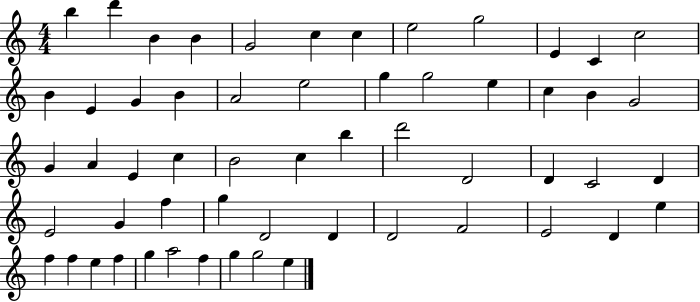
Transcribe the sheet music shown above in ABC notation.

X:1
T:
M:4/4
L:1/8
K:C
b2 d'2 B2 B2 | G4 c2 c2 | e4 g4 | E2 C2 c4 |
B2 E2 G2 B2 | A4 e4 | g2 g4 e2 | c2 B2 G4 |
G2 A2 E2 c2 | B4 c2 b2 | d'4 D4 | D2 C4 D2 |
E4 G2 f2 | g2 D4 D2 | D4 F4 | E4 D2 e2 |
f2 f2 e2 f2 | g2 a4 f2 | g2 g4 e2 |]